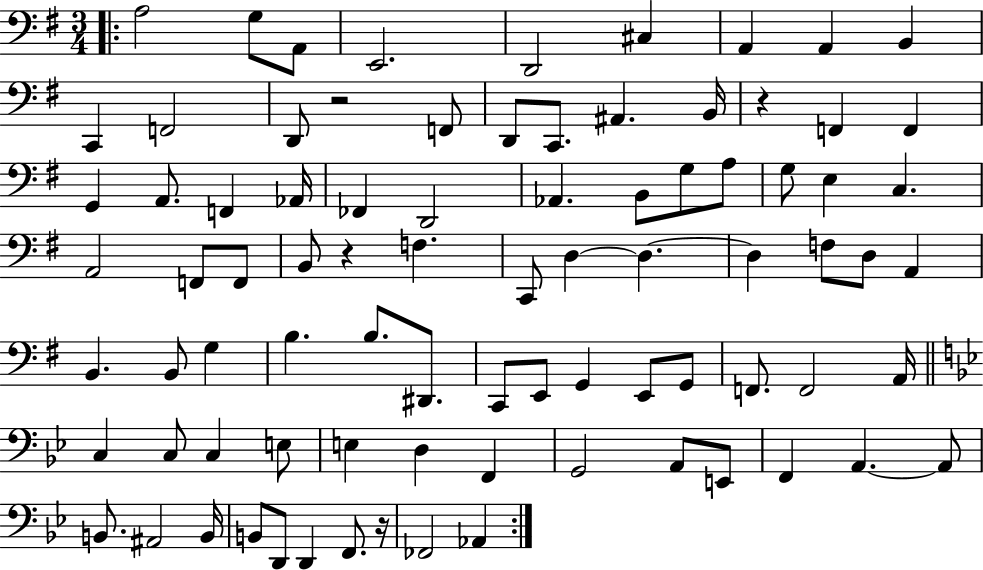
{
  \clef bass
  \numericTimeSignature
  \time 3/4
  \key g \major
  \repeat volta 2 { \bar ".|:" a2 g8 a,8 | e,2. | d,2 cis4 | a,4 a,4 b,4 | \break c,4 f,2 | d,8 r2 f,8 | d,8 c,8. ais,4. b,16 | r4 f,4 f,4 | \break g,4 a,8. f,4 aes,16 | fes,4 d,2 | aes,4. b,8 g8 a8 | g8 e4 c4. | \break a,2 f,8 f,8 | b,8 r4 f4. | c,8 d4~ d4.~ | d4 f8 d8 a,4 | \break b,4. b,8 g4 | b4. b8. dis,8. | c,8 e,8 g,4 e,8 g,8 | f,8. f,2 a,16 | \break \bar "||" \break \key bes \major c4 c8 c4 e8 | e4 d4 f,4 | g,2 a,8 e,8 | f,4 a,4.~ a,8 | \break b,8. ais,2 b,16 | b,8 d,8 d,4 f,8. r16 | fes,2 aes,4 | }
}